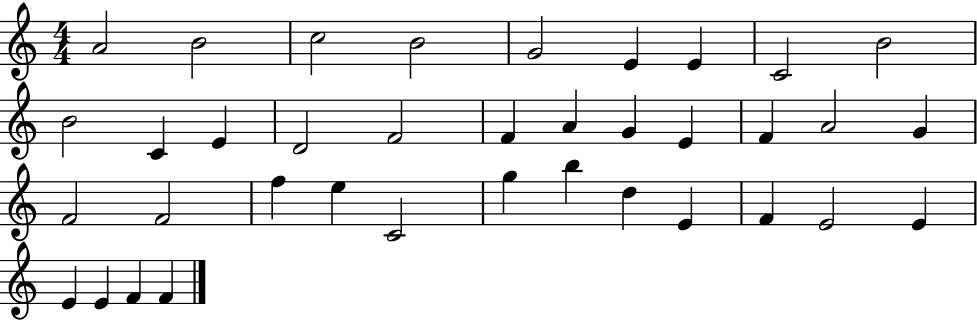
A4/h B4/h C5/h B4/h G4/h E4/q E4/q C4/h B4/h B4/h C4/q E4/q D4/h F4/h F4/q A4/q G4/q E4/q F4/q A4/h G4/q F4/h F4/h F5/q E5/q C4/h G5/q B5/q D5/q E4/q F4/q E4/h E4/q E4/q E4/q F4/q F4/q